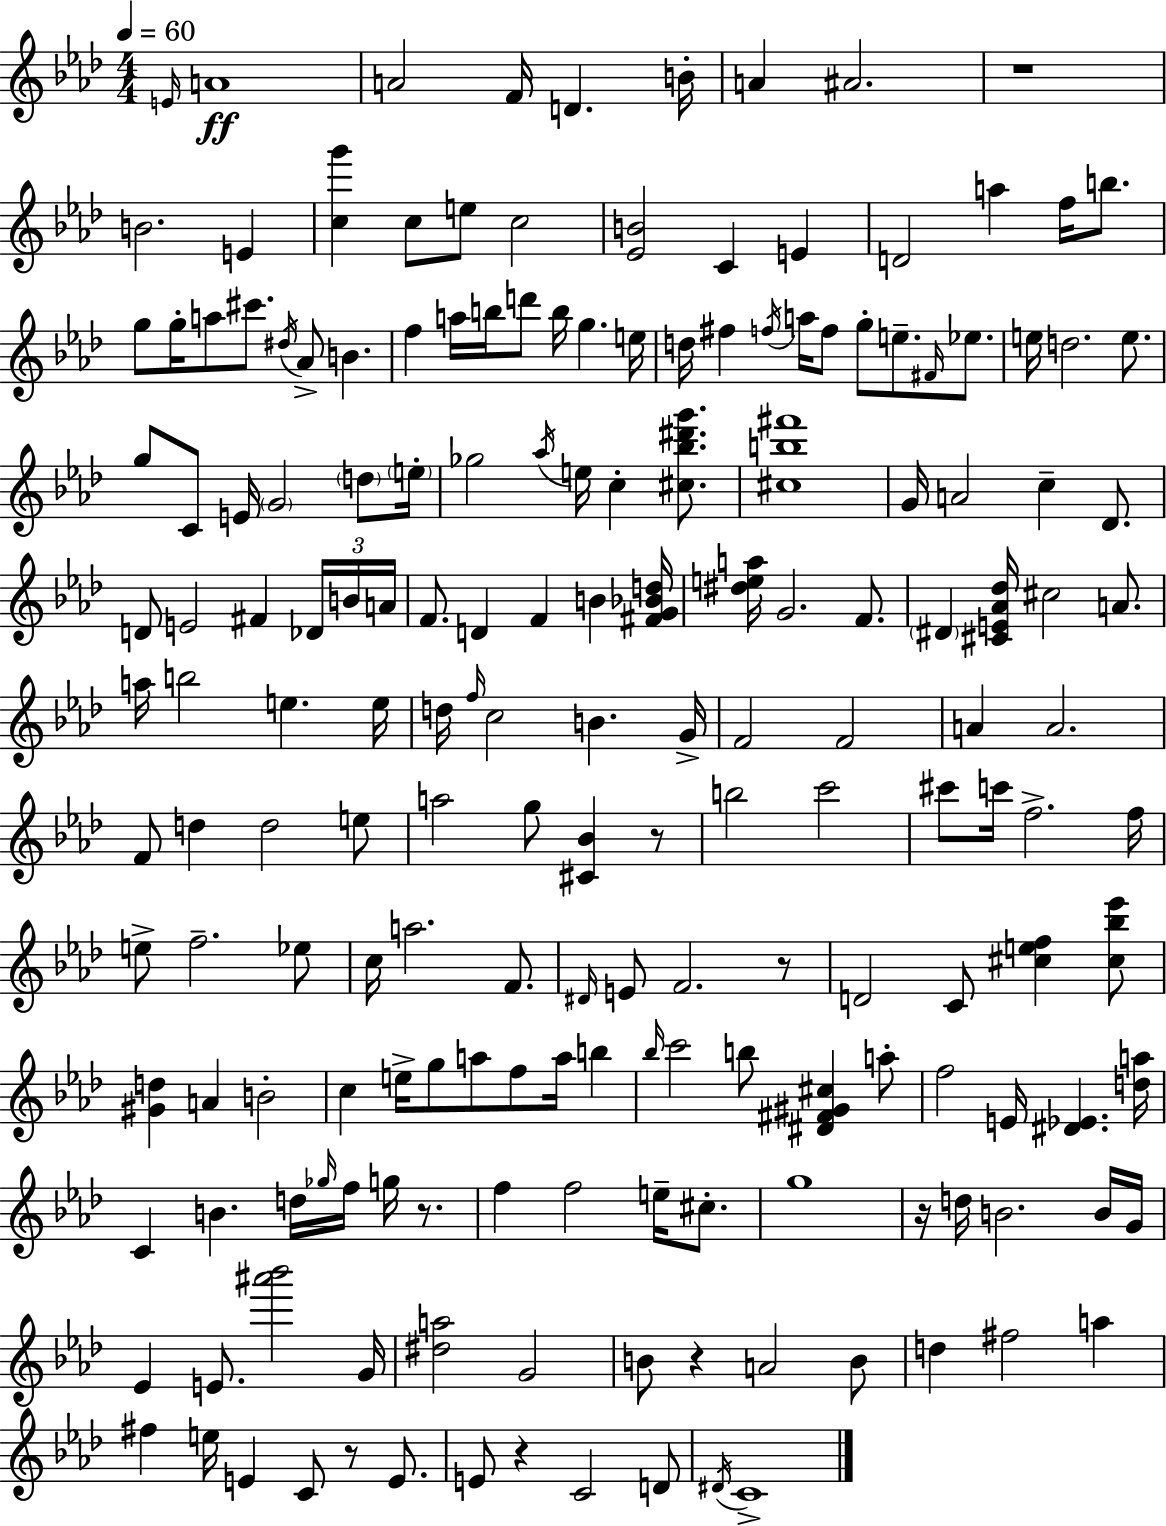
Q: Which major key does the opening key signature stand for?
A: Ab major